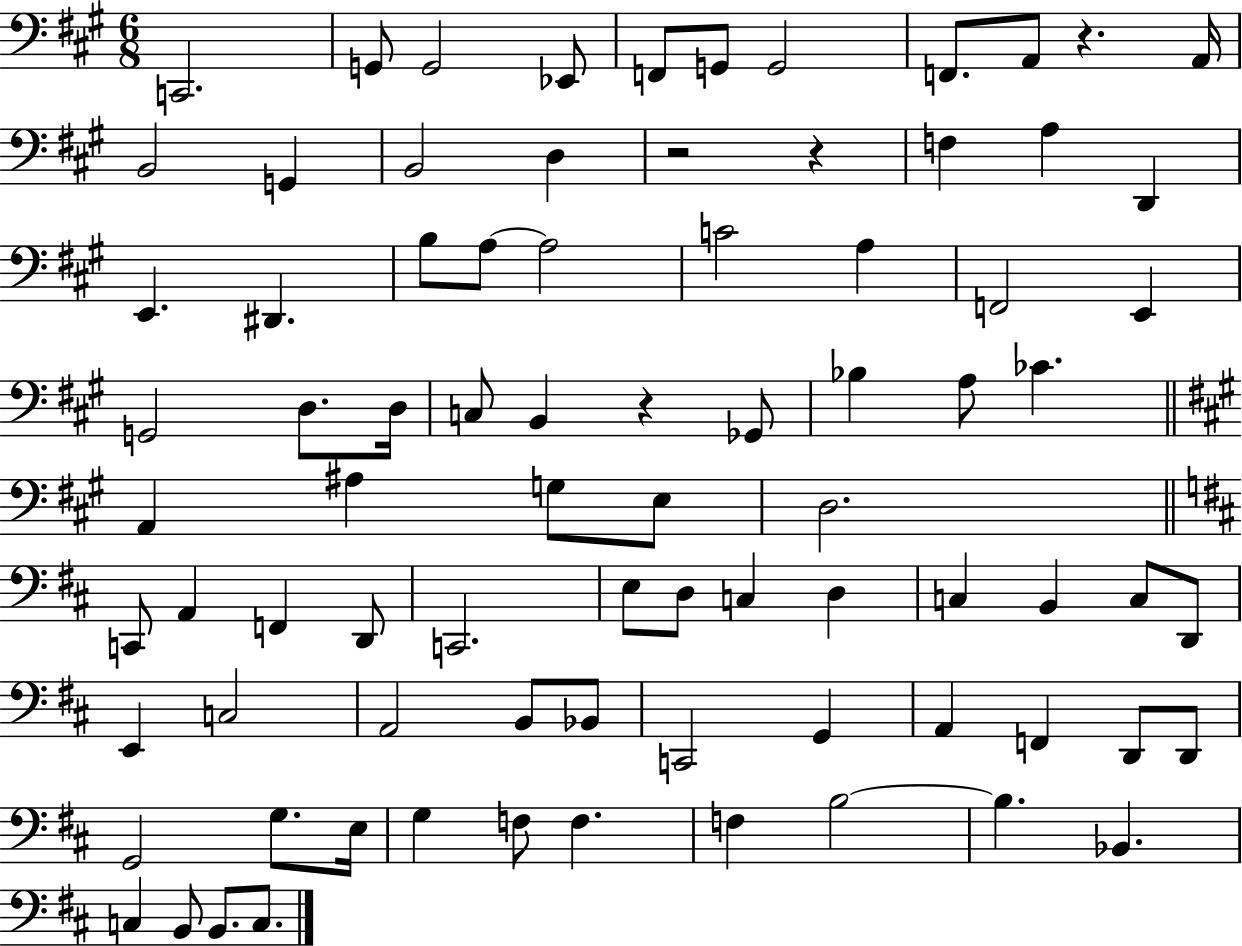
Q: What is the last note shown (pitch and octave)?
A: C3